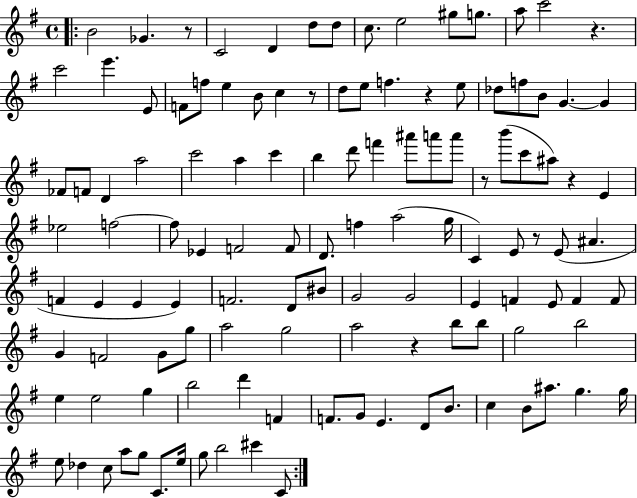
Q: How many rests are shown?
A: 8